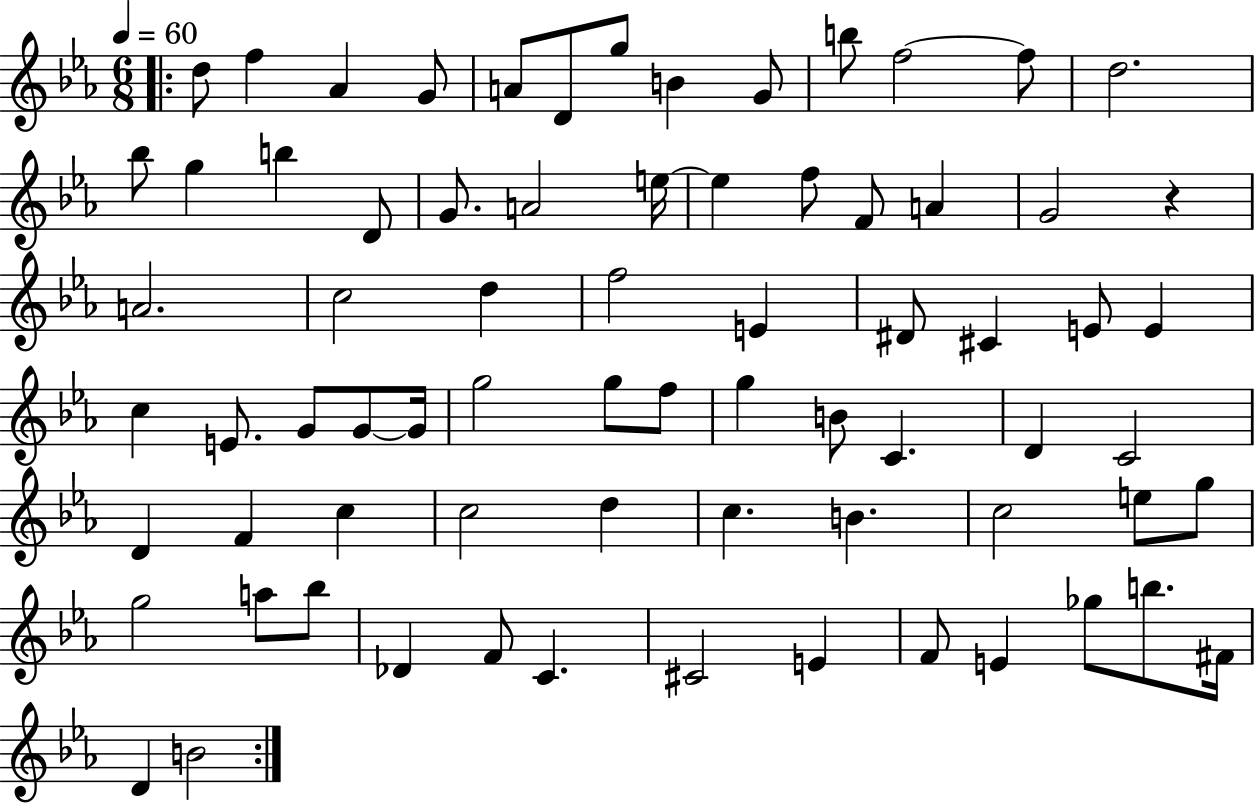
D5/e F5/q Ab4/q G4/e A4/e D4/e G5/e B4/q G4/e B5/e F5/h F5/e D5/h. Bb5/e G5/q B5/q D4/e G4/e. A4/h E5/s E5/q F5/e F4/e A4/q G4/h R/q A4/h. C5/h D5/q F5/h E4/q D#4/e C#4/q E4/e E4/q C5/q E4/e. G4/e G4/e G4/s G5/h G5/e F5/e G5/q B4/e C4/q. D4/q C4/h D4/q F4/q C5/q C5/h D5/q C5/q. B4/q. C5/h E5/e G5/e G5/h A5/e Bb5/e Db4/q F4/e C4/q. C#4/h E4/q F4/e E4/q Gb5/e B5/e. F#4/s D4/q B4/h